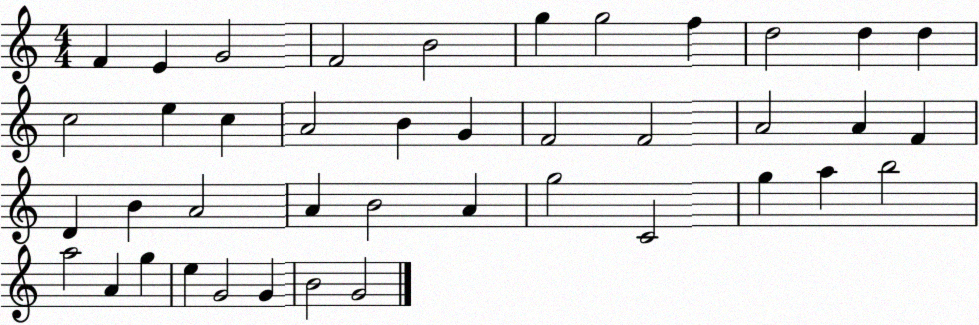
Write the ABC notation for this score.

X:1
T:
M:4/4
L:1/8
K:C
F2 E2 G4 | F4 B4 | g2 g4 f2 | d4 d2 d2 |
c4 e2 c2 | A4 B2 G2 | F4 F4 | A4 A2 F2 |
D2 B2 A4 | A2 B4 A2 | g4 C4 | g2 a2 b4 |
a4 A2 g2 | e2 G4 G2 | B4 G4 |]